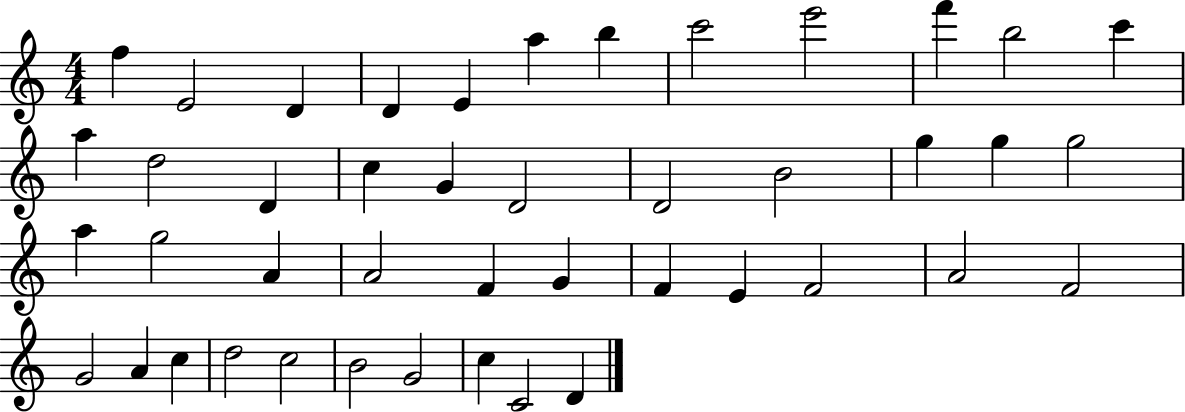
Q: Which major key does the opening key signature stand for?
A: C major